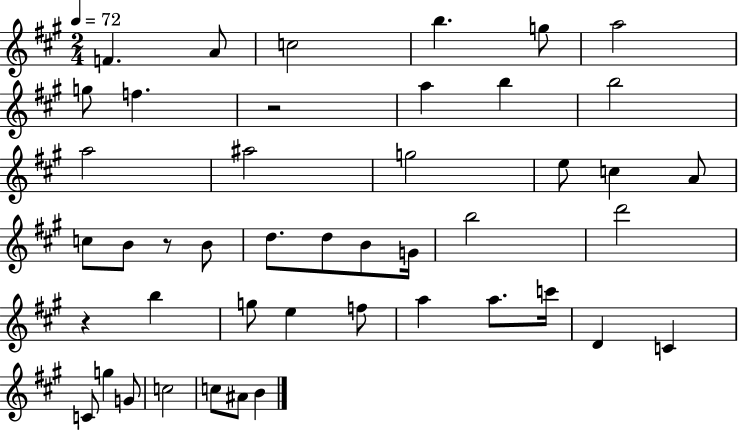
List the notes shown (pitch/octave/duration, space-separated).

F4/q. A4/e C5/h B5/q. G5/e A5/h G5/e F5/q. R/h A5/q B5/q B5/h A5/h A#5/h G5/h E5/e C5/q A4/e C5/e B4/e R/e B4/e D5/e. D5/e B4/e G4/s B5/h D6/h R/q B5/q G5/e E5/q F5/e A5/q A5/e. C6/s D4/q C4/q C4/e G5/q G4/e C5/h C5/e A#4/e B4/q